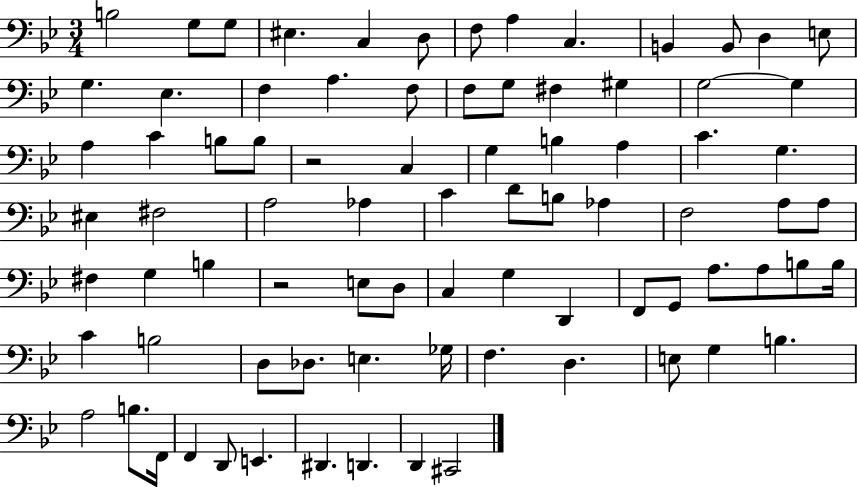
X:1
T:
M:3/4
L:1/8
K:Bb clef=bass
=B,4 G, G, | ^E,3 C,2 D, | F, A,2 C,3 | =B,,2 =B,, D,2 =E, |
G,3 E,3 | F,2 A,3 F, | F, G, ^F,2 ^G,2 | G,4- G,2 |
A,2 C2 =B, =B, | z4 C,2 | G,2 =B,2 A,2 | C3 G,3 |
^E,2 ^F,4 | A,4 _A,2 | C2 D =B, _A,2 | F,4 A, A, |
^F,2 G,2 =B,2 | z4 =E, D, | C,2 G,2 D,,2 | F,, G,, A,3/2 A, =B, =B,/2 |
C2 =B,4 | D, _D,3/2 =E,3 _G,/2 | F,3 D,3 | =E, G,2 =B,3 |
A,4 =B,3/2 F,,/2 | F,,2 D,, =E,,3 | ^D,,3 =D,,3 | D,,2 ^C,,4 |]